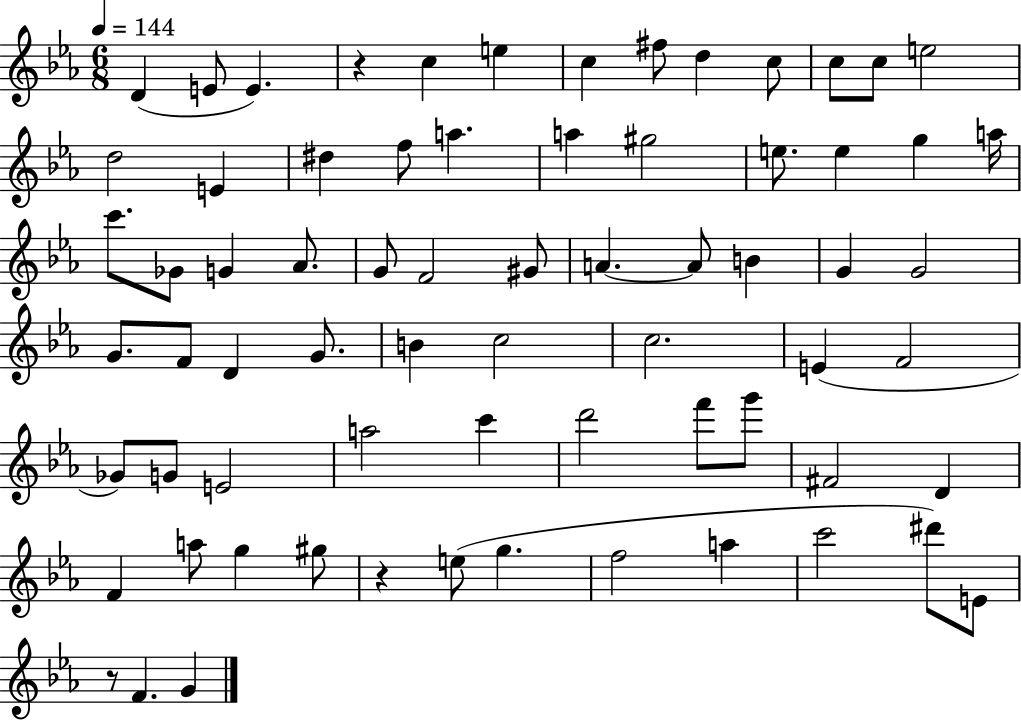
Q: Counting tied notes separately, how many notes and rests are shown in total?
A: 70